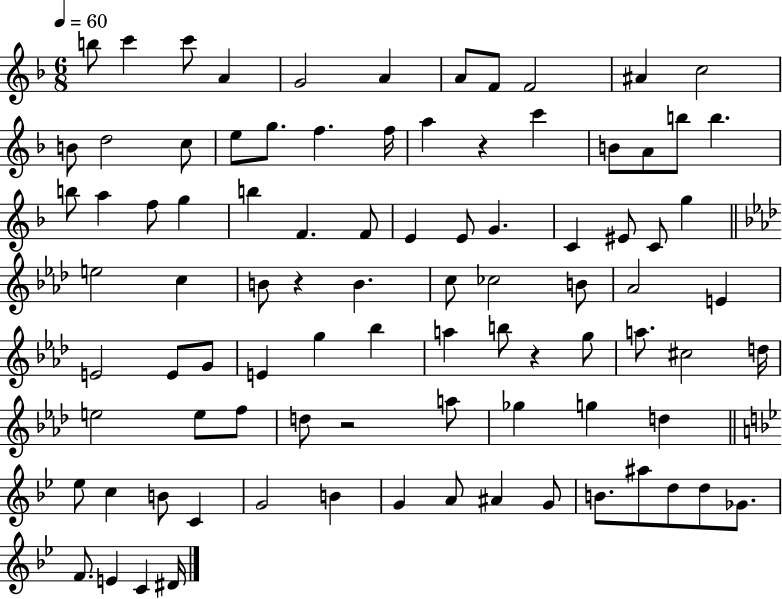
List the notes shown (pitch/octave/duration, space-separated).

B5/e C6/q C6/e A4/q G4/h A4/q A4/e F4/e F4/h A#4/q C5/h B4/e D5/h C5/e E5/e G5/e. F5/q. F5/s A5/q R/q C6/q B4/e A4/e B5/e B5/q. B5/e A5/q F5/e G5/q B5/q F4/q. F4/e E4/q E4/e G4/q. C4/q E#4/e C4/e G5/q E5/h C5/q B4/e R/q B4/q. C5/e Cb5/h B4/e Ab4/h E4/q E4/h E4/e G4/e E4/q G5/q Bb5/q A5/q B5/e R/q G5/e A5/e. C#5/h D5/s E5/h E5/e F5/e D5/e R/h A5/e Gb5/q G5/q D5/q Eb5/e C5/q B4/e C4/q G4/h B4/q G4/q A4/e A#4/q G4/e B4/e. A#5/e D5/e D5/e Gb4/e. F4/e. E4/q C4/q D#4/s